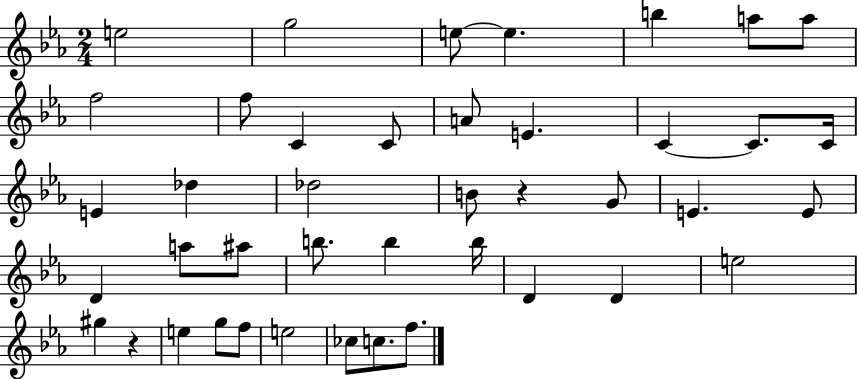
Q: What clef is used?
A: treble